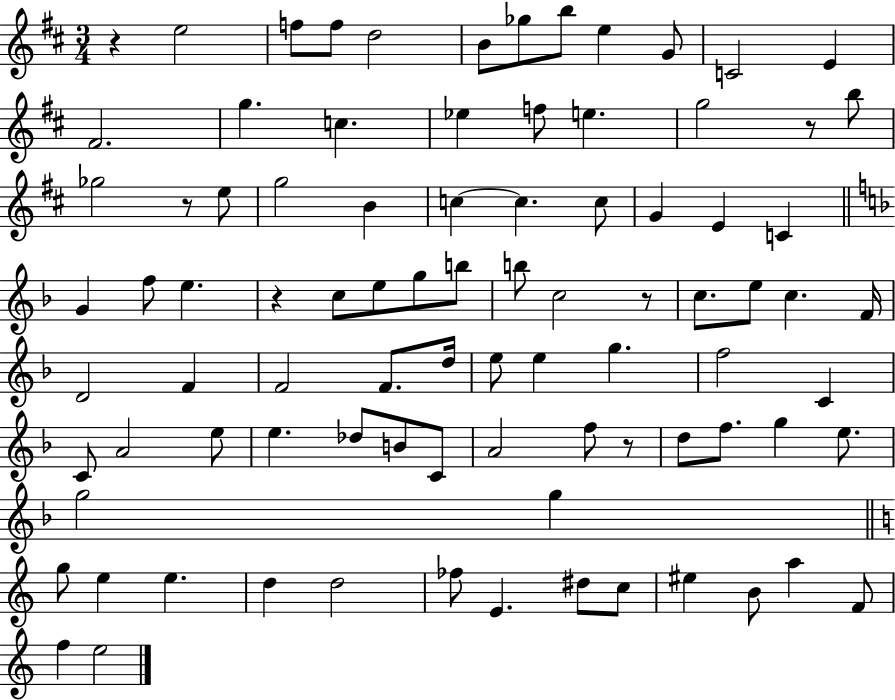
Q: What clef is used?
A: treble